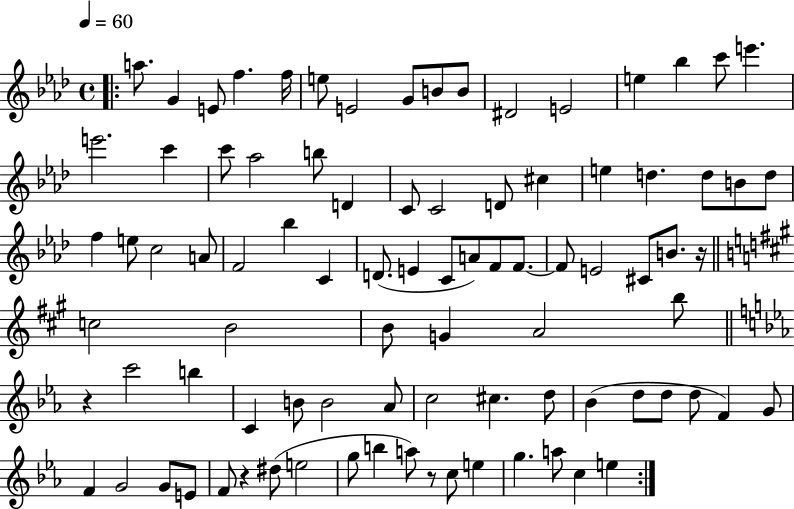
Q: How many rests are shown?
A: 4